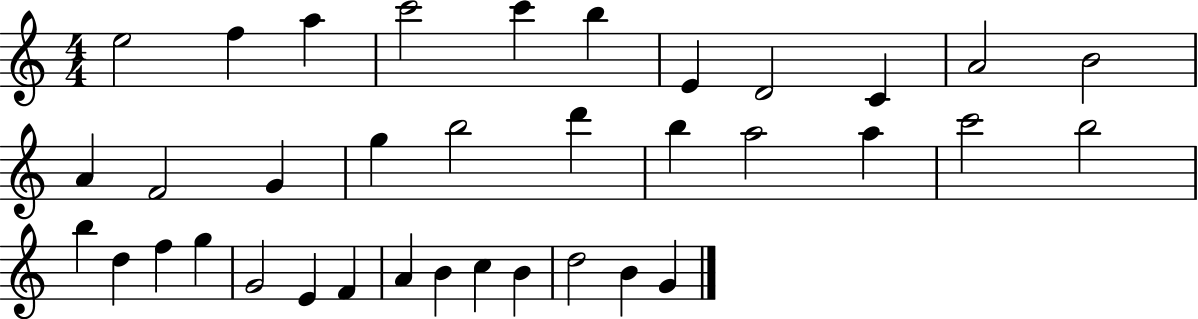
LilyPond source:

{
  \clef treble
  \numericTimeSignature
  \time 4/4
  \key c \major
  e''2 f''4 a''4 | c'''2 c'''4 b''4 | e'4 d'2 c'4 | a'2 b'2 | \break a'4 f'2 g'4 | g''4 b''2 d'''4 | b''4 a''2 a''4 | c'''2 b''2 | \break b''4 d''4 f''4 g''4 | g'2 e'4 f'4 | a'4 b'4 c''4 b'4 | d''2 b'4 g'4 | \break \bar "|."
}